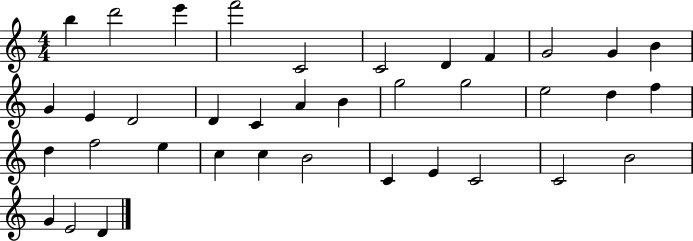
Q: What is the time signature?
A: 4/4